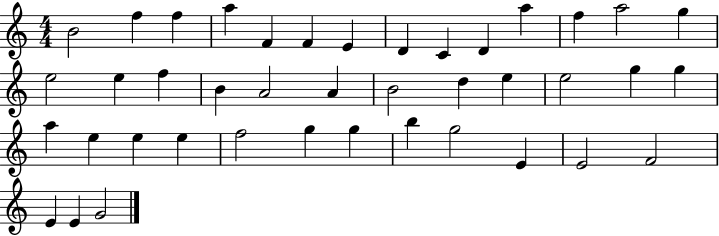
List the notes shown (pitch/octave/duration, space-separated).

B4/h F5/q F5/q A5/q F4/q F4/q E4/q D4/q C4/q D4/q A5/q F5/q A5/h G5/q E5/h E5/q F5/q B4/q A4/h A4/q B4/h D5/q E5/q E5/h G5/q G5/q A5/q E5/q E5/q E5/q F5/h G5/q G5/q B5/q G5/h E4/q E4/h F4/h E4/q E4/q G4/h